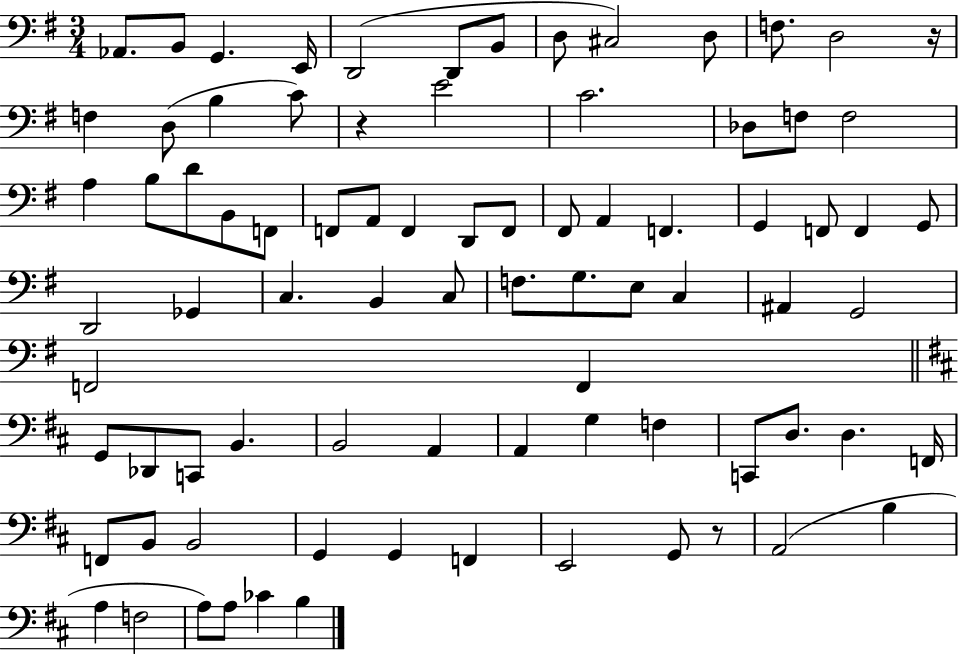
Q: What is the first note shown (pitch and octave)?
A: Ab2